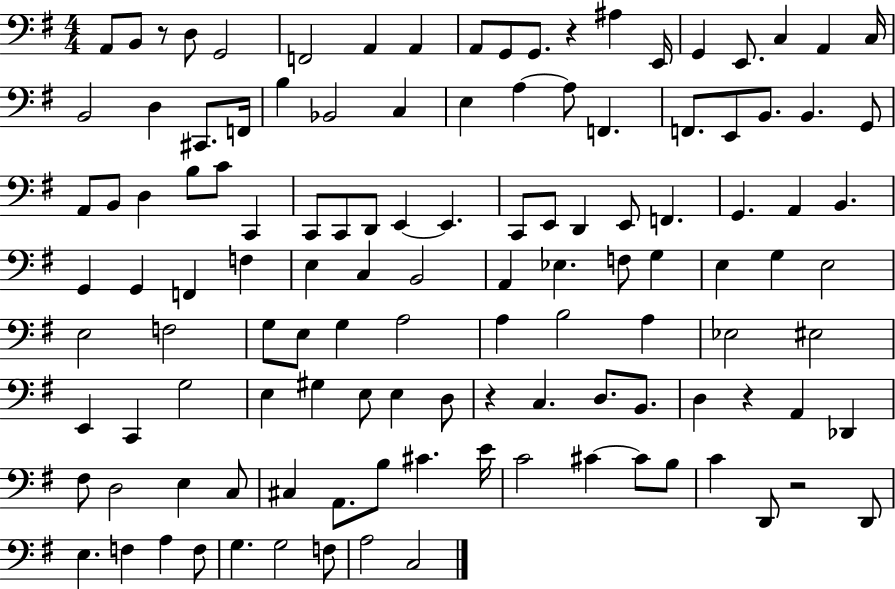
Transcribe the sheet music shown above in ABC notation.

X:1
T:
M:4/4
L:1/8
K:G clef=bass
A,, B,, z D, G,,4 | =F,,4 A,,2 A,,2 | A,, G,, G,,3/2 z2 ^A,2 E,,/2 | G,,2 E,,3/2 C,2 A,,2 C,/2 |
B,,4 D,2 ^C,,3/2 =F,,/2 | B,2 _B,,4 C,2 | E,2 A,2- A, =F,,3 | =F,,3/2 E,, B,,3/2 B,,3 G,, |
A,, B,, D,2 B, C C,,2 | C,, C,, D,, E,,2- E,,3 | C,, E,, D,,2 E,, =F,,3 | G,,3 A,,2 B,,3 |
G,,2 G,,2 =F,,2 =F,2 | E,2 C,2 B,,4 | A,,2 _E,3 =F, G,2 | E,2 G,2 E,4 |
E,4 =F,4 | G, E, G,2 A,4 | A,2 B,4 A,2 | _E,4 ^E,4 |
E,,2 C,,2 G,4 | E,2 ^G,2 E, E,2 D, | z2 C,3 D,3/2 B,,3/2 | D,2 z2 A,,2 _D,,2 |
F, D,4 E,2 C, | ^C,2 A,,3/2 B, ^C3 E/2 | C4 ^C2- ^C B, | C2 D,, z4 D,, |
E,3 =F,2 A,2 =F, | G,3 G,4 =F, | A,4 C,4 |]